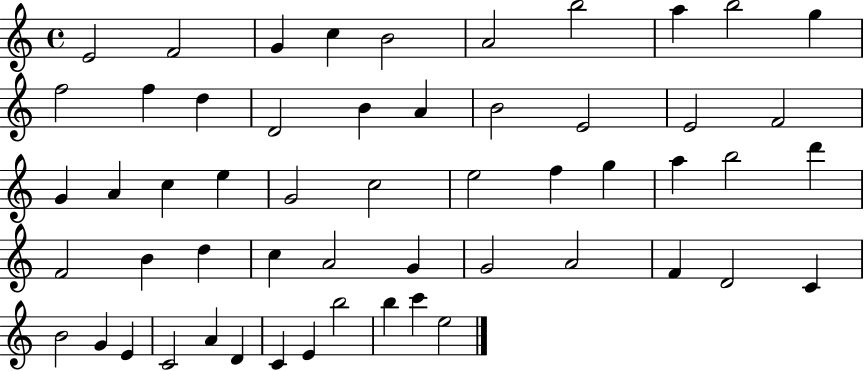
{
  \clef treble
  \time 4/4
  \defaultTimeSignature
  \key c \major
  e'2 f'2 | g'4 c''4 b'2 | a'2 b''2 | a''4 b''2 g''4 | \break f''2 f''4 d''4 | d'2 b'4 a'4 | b'2 e'2 | e'2 f'2 | \break g'4 a'4 c''4 e''4 | g'2 c''2 | e''2 f''4 g''4 | a''4 b''2 d'''4 | \break f'2 b'4 d''4 | c''4 a'2 g'4 | g'2 a'2 | f'4 d'2 c'4 | \break b'2 g'4 e'4 | c'2 a'4 d'4 | c'4 e'4 b''2 | b''4 c'''4 e''2 | \break \bar "|."
}